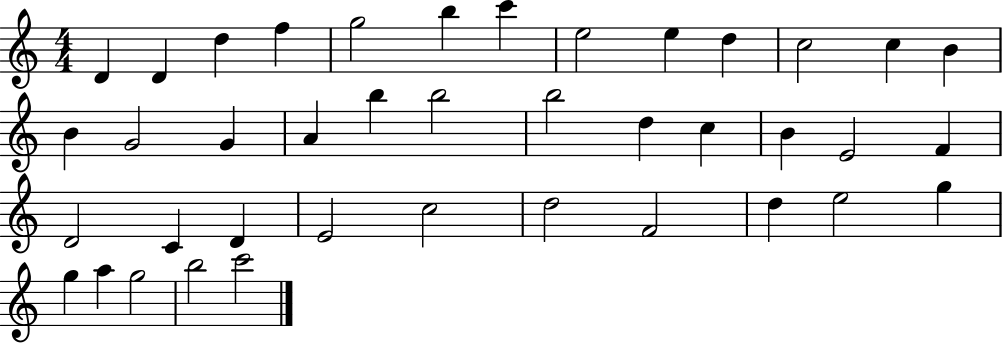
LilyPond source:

{
  \clef treble
  \numericTimeSignature
  \time 4/4
  \key c \major
  d'4 d'4 d''4 f''4 | g''2 b''4 c'''4 | e''2 e''4 d''4 | c''2 c''4 b'4 | \break b'4 g'2 g'4 | a'4 b''4 b''2 | b''2 d''4 c''4 | b'4 e'2 f'4 | \break d'2 c'4 d'4 | e'2 c''2 | d''2 f'2 | d''4 e''2 g''4 | \break g''4 a''4 g''2 | b''2 c'''2 | \bar "|."
}